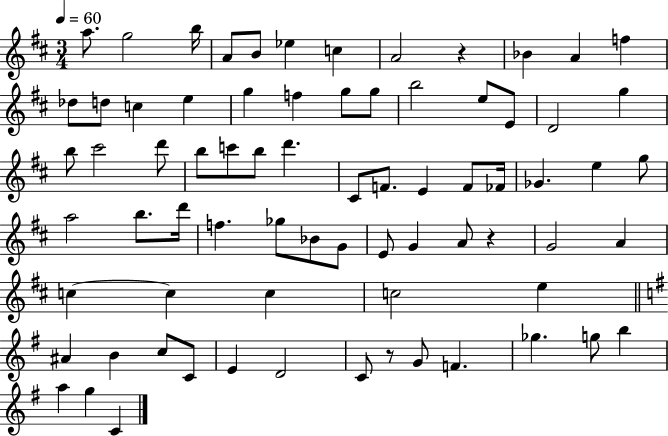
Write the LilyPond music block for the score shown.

{
  \clef treble
  \numericTimeSignature
  \time 3/4
  \key d \major
  \tempo 4 = 60
  a''8. g''2 b''16 | a'8 b'8 ees''4 c''4 | a'2 r4 | bes'4 a'4 f''4 | \break des''8 d''8 c''4 e''4 | g''4 f''4 g''8 g''8 | b''2 e''8 e'8 | d'2 g''4 | \break b''8 cis'''2 d'''8 | b''8 c'''8 b''8 d'''4. | cis'8 f'8. e'4 f'8 fes'16 | ges'4. e''4 g''8 | \break a''2 b''8. d'''16 | f''4. ges''8 bes'8 g'8 | e'8 g'4 a'8 r4 | g'2 a'4 | \break c''4~ c''4 c''4 | c''2 e''4 | \bar "||" \break \key g \major ais'4 b'4 c''8 c'8 | e'4 d'2 | c'8 r8 g'8 f'4. | ges''4. g''8 b''4 | \break a''4 g''4 c'4 | \bar "|."
}